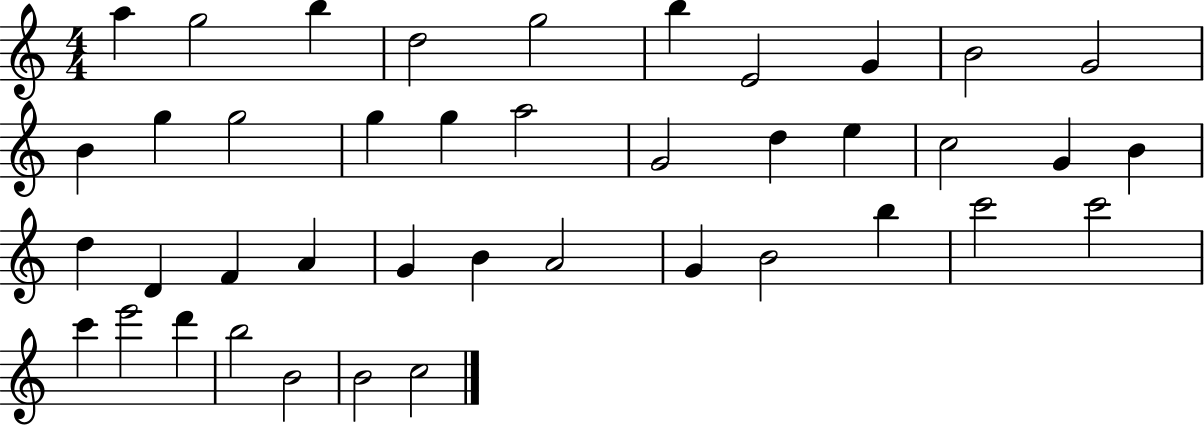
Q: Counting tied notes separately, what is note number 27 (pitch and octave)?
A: G4